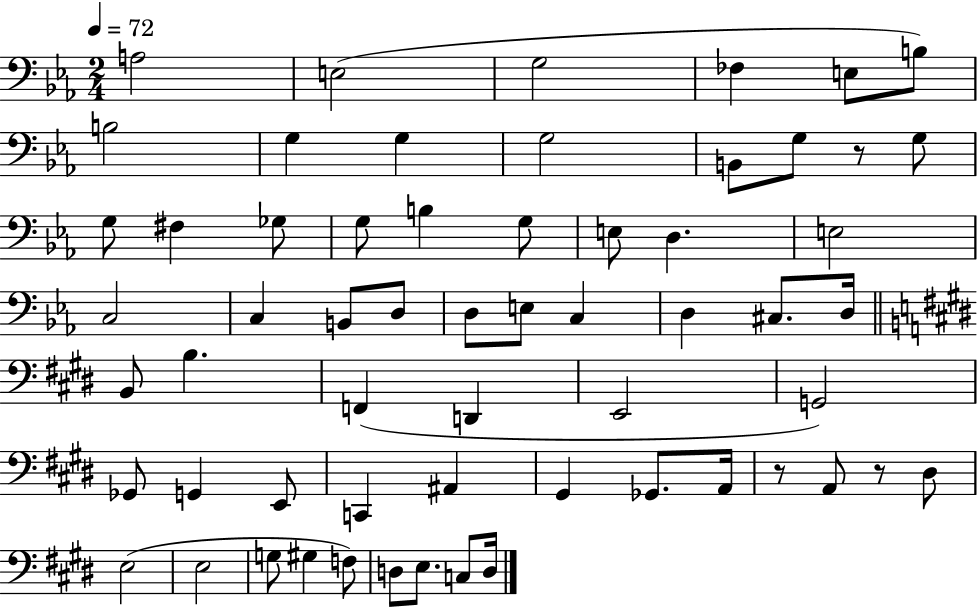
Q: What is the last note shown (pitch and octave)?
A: D3